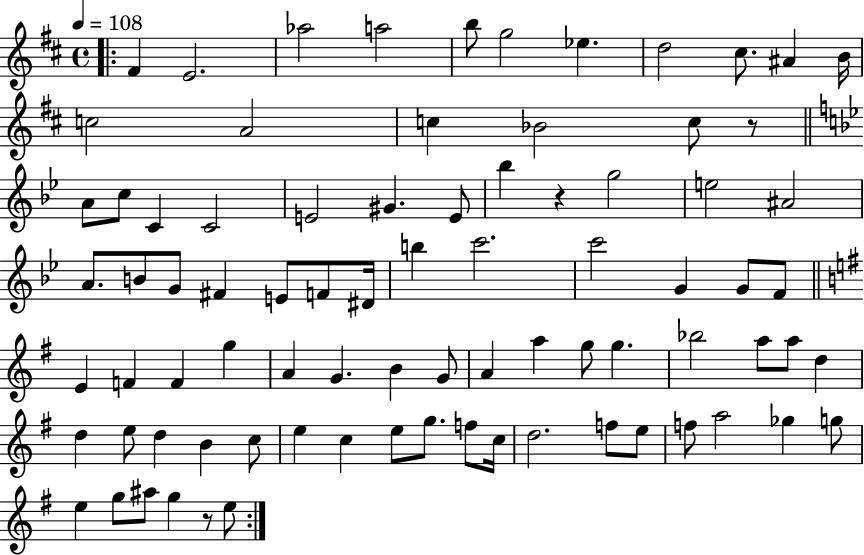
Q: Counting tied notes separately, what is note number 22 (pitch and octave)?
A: G#4